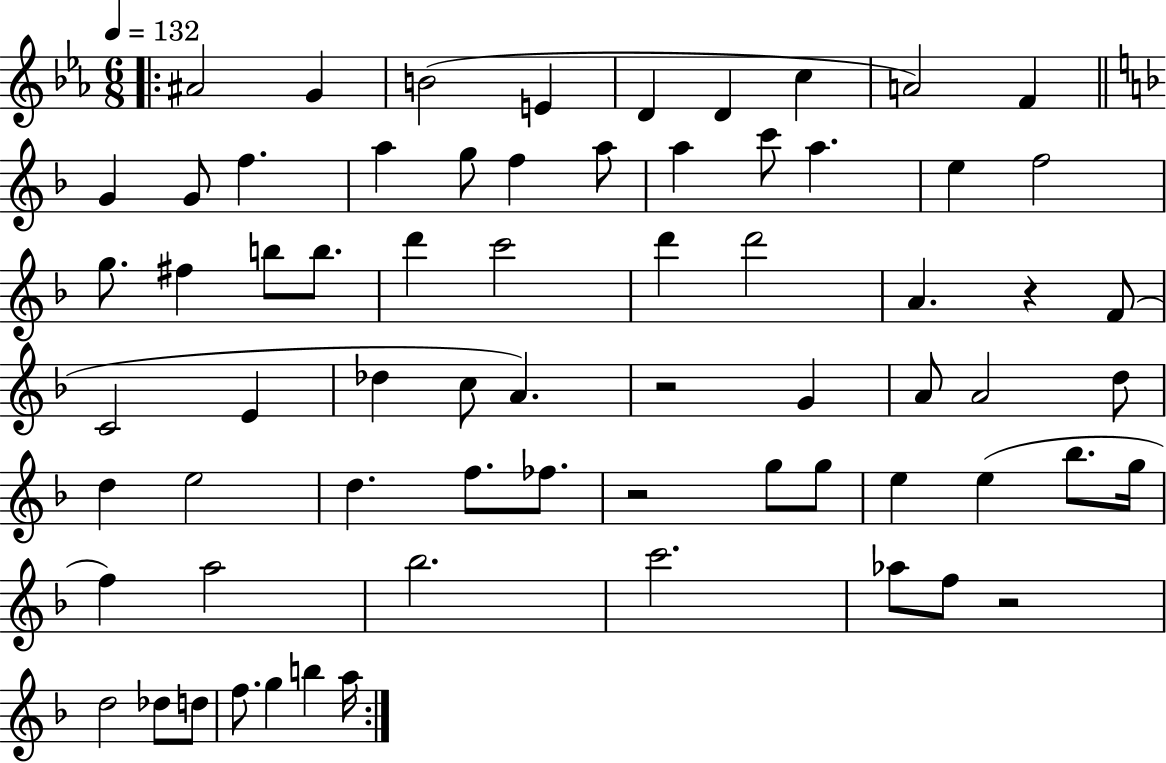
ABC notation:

X:1
T:
M:6/8
L:1/8
Q:1/4=132
K:Eb
|: ^A4 G2 | (=B4 =E2 | D2 D2 c2 | =A4) F2 ||
K:F
G2 G f3 | a2 g f2 a | a2 c' a3 | e2 f4 |
g3/2 ^f2 =b =b3/2 | d'2 c'4 | d'2 d'4 | A3 z2 (F |
C4 E2 | _d2 c A3) | z4 G2 | A A4 d |
d2 e4 | d3 f3/2 _f3/2 | z4 g g | e2 (e2 b3/2 g/2 |
f2) a4 | b6 | c'6 | _a f z4 |
d4 _d =d | f3/2 g2 =b2 a/2 :|